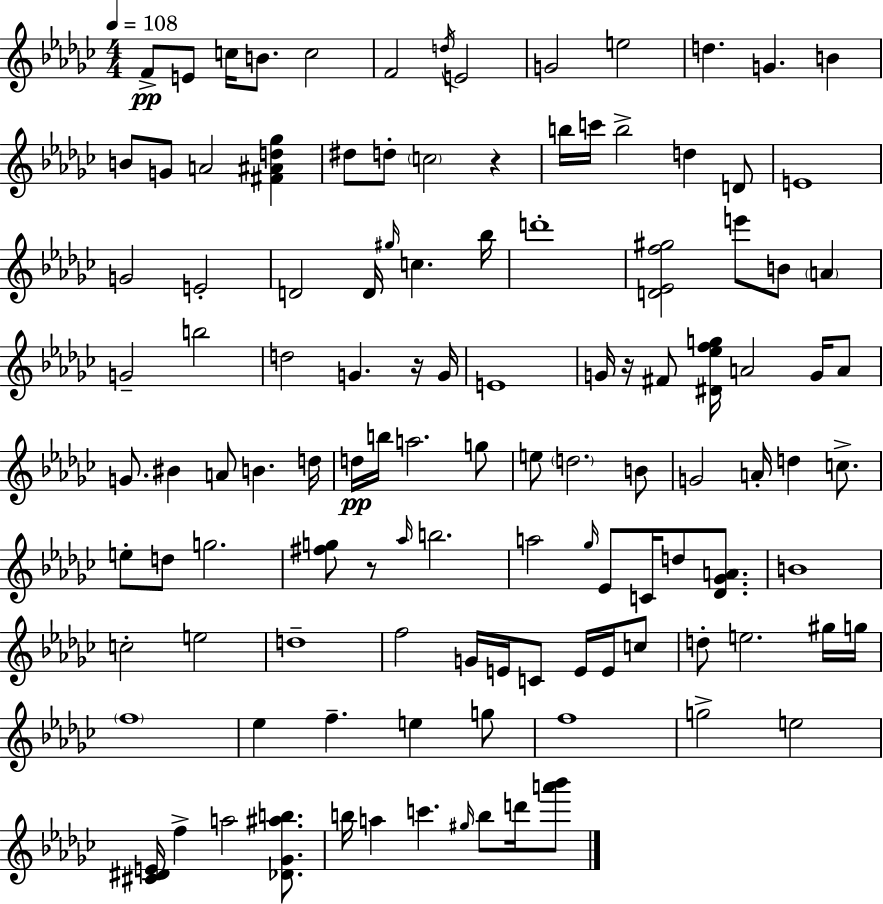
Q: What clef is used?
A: treble